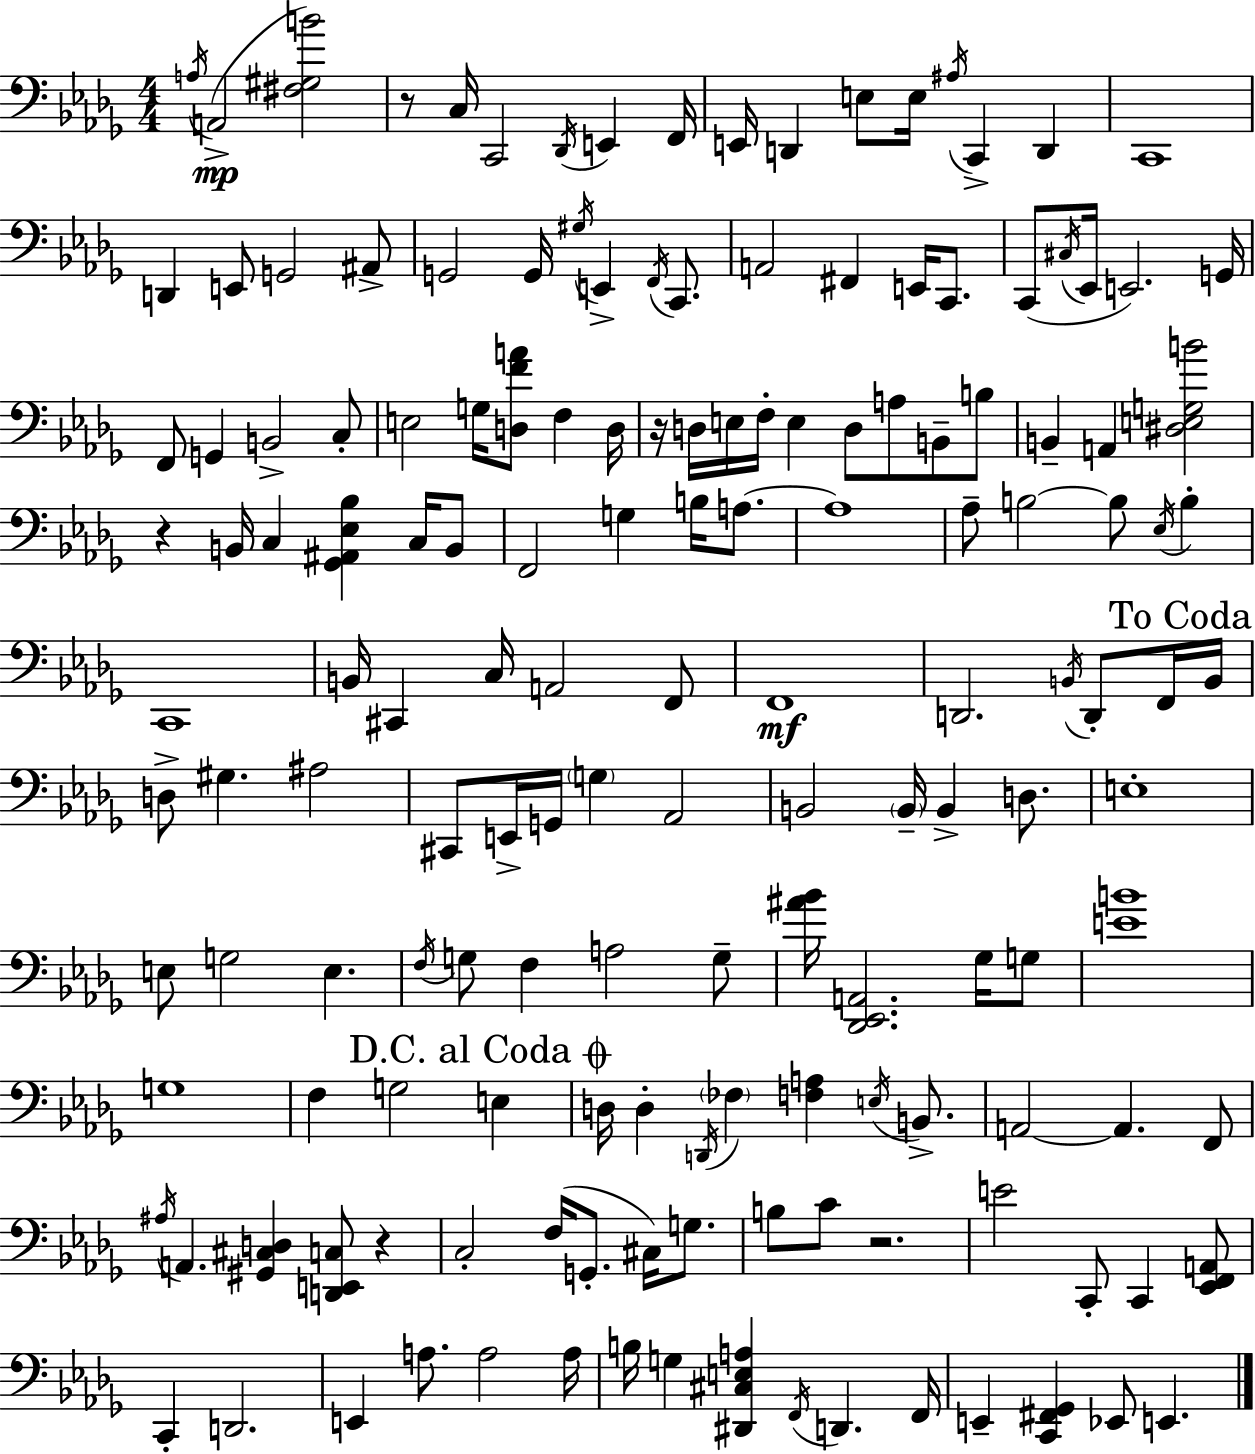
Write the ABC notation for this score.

X:1
T:
M:4/4
L:1/8
K:Bbm clef=bass
{/=A,/2} (!mp!!accent!=A,,4 [^F,^G,=B]4) | z C,/2 C,,4 {/D,,/2} =E,,2 F,,/2 | =E,,/2 =D,,2 =E, =E,/2 {/^A,/2} !accent!C,,2 =D,,2 | C,,8 |
=D,,2 =E,, =G,,4 !accent!^A,, | =G,,4 =G,,/2 {/^G,/2} !accent!=E,,2 {/F,,/2} C,,3/2 | =A,,4 ^F,,2 =E,,/2 C,,3/2 | (C,, {/^C,/2} E,,/2 =E,,6) =G,,/2 |
F,, =G,,2 !accent!=B,,4 .C, | =E,4 =G,/2 [=D,F=A] F,2 =D,/2 | z/2 =D,/2 =E,/2 .F,/2 =E,2 =D, =A, !tenuto!=B,, =B, | !tenuto!=B,,2 =A,,2 [^D,=E,=G,=B]4 |
z2 =B,,/2 C,2 [G,,^A,,E,_B,]2 C,/2 =B,, | F,,4 =G,2 =B,/2 =A,3/2- | =A,8 | !tenuto!A, =B,4- =B, {/E,/2} .=B,2 |
C,,8 | =B,,/2 ^C,,2 =C,/2 =A,,4 F,, | !mf!F,,8 | =D,,6 {/=B,,/2} .=D,, F,,/2 =B,,/2 "^To Coda"|
!accent!=D, ^G,3 ^A,4 | ^C,, !accent!=E,,/2 =G,,/2 =G,2 A,,4 | =B,,4 !tenuto!=B,,/2 !accent!=B,,2 =D,3/2 | .=E,8 |
=E, =G,4 =E,3 | {/F,/2} =G, F,2 =A,4 !tenuto!=G, | [^AB]/2 [D,,E,,=A,,]6 G,/2 =G, | [=E=B]8 |
=G,8 | F,2 =G,4 =E,2 "^D.C. al Coda"| !coda!=D,/2 .=D,2 {/=D,,/2} _F,2 [=F,=A,]2 {/=E,/2} !accent!=B,,3/2 | =A,,4- =A,,3 F,, |
{/^A,/2} =A,,3 [^G,,^C,=D,]2 [=D,,=E,,=C,] z2 | .C,4 (F,/2 .=G,,3/2 ^C,/2) =G,3/2 | =B, C z6 | =E4 .C,, C,,2 [_E,,F,,=A,,] |
.C,,2 =D,,6 | =E,,2 =A,3/2 =A,4 =A,/2 | =B,/2 =G,2 [^D,,^C,=E,=A,]2 {/F,,/2} =D,,3 F,,/2 | !tenuto!=E,,2 [C,,^F,,G,,]2 _E,, =E,,3 |]